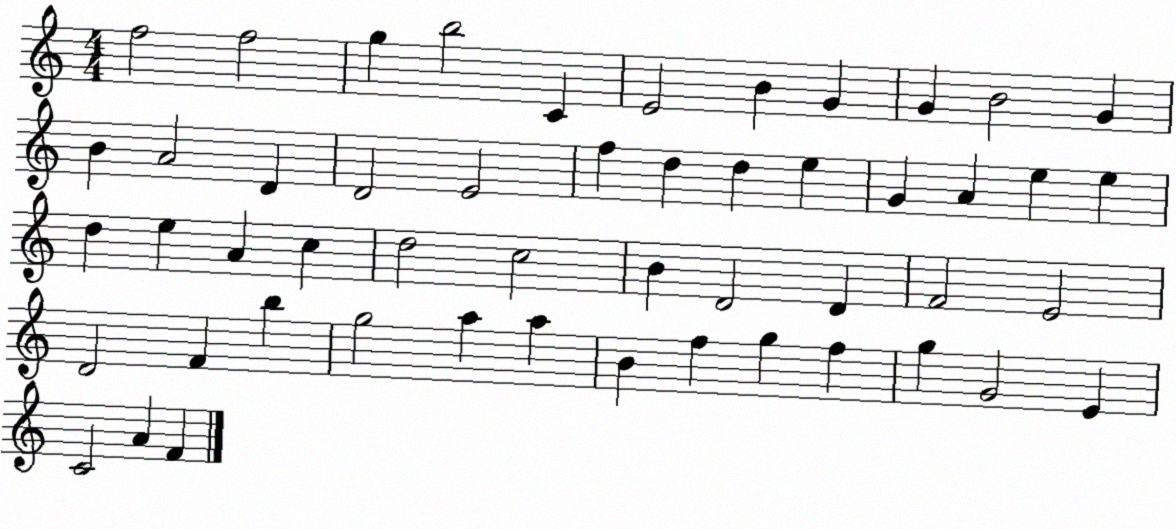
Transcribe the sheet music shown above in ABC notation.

X:1
T:
M:4/4
L:1/8
K:C
f4 f4 | g2 b4 C2 | E4 B2 G2 | G2 B4 G2 |
B2 A4 D2 | D4 E4 | f2 d2 d2 e2 | G2 A2 e2 e2 |
d2 e2 A2 c2 | d4 c4 | B2 D4 D2 | F4 E4 |
D4 F2 b2 | g4 a2 a2 | B2 f2 g2 f2 | g2 G4 E2 |
C4 A2 F2 |]